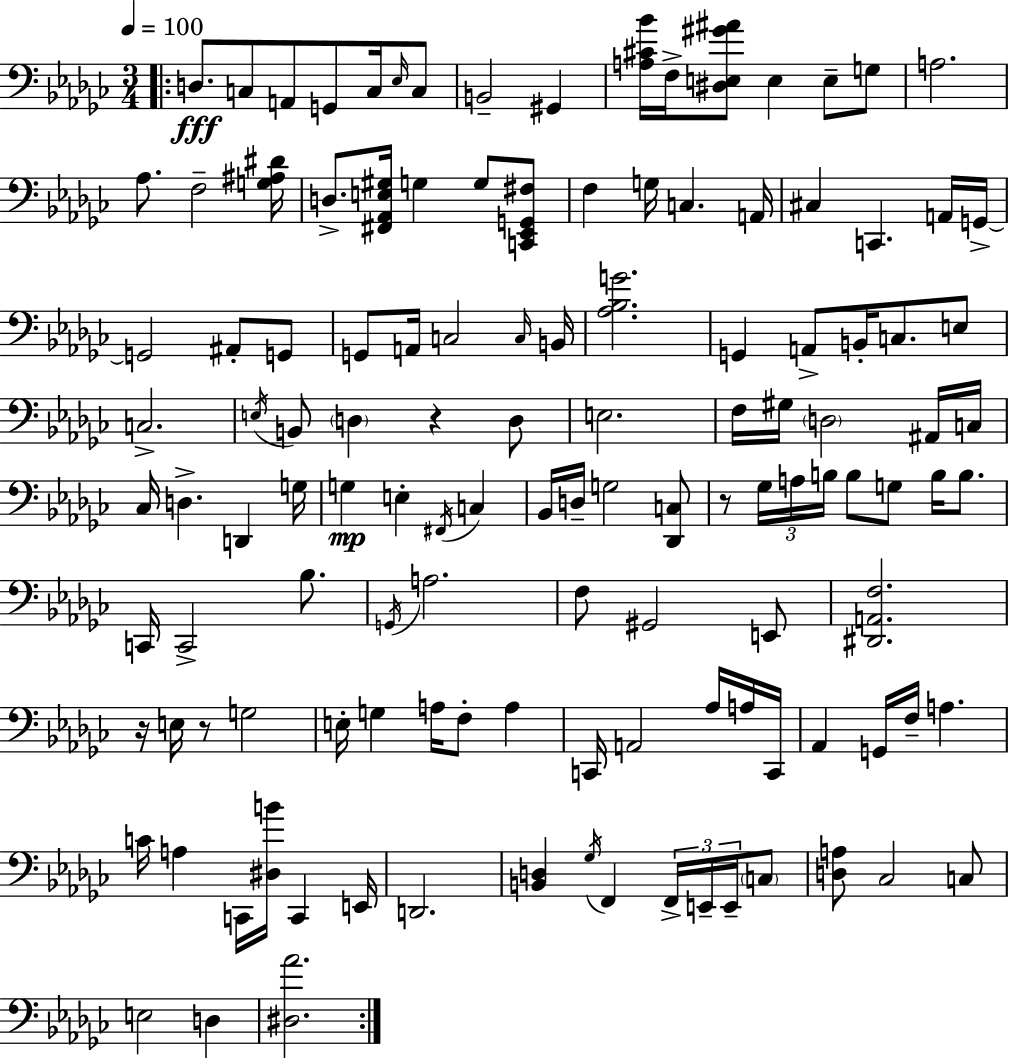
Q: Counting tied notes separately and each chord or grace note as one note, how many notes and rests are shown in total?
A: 125